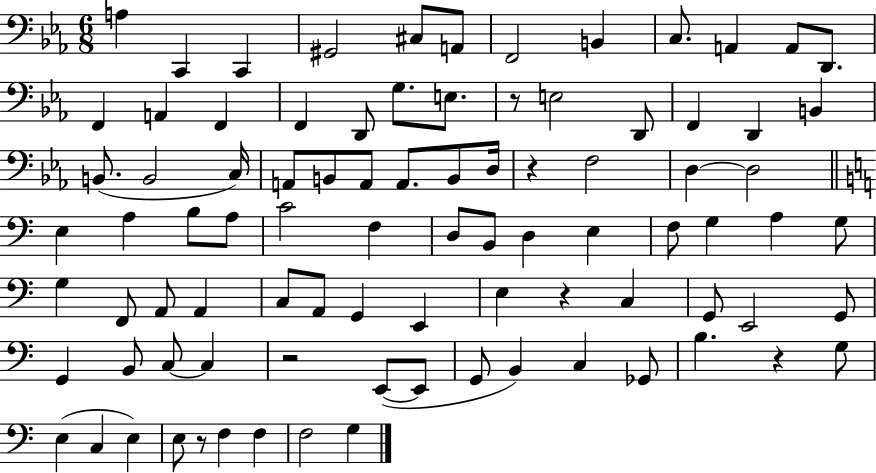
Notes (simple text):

A3/q C2/q C2/q G#2/h C#3/e A2/e F2/h B2/q C3/e. A2/q A2/e D2/e. F2/q A2/q F2/q F2/q D2/e G3/e. E3/e. R/e E3/h D2/e F2/q D2/q B2/q B2/e. B2/h C3/s A2/e B2/e A2/e A2/e. B2/e D3/s R/q F3/h D3/q D3/h E3/q A3/q B3/e A3/e C4/h F3/q D3/e B2/e D3/q E3/q F3/e G3/q A3/q G3/e G3/q F2/e A2/e A2/q C3/e A2/e G2/q E2/q E3/q R/q C3/q G2/e E2/h G2/e G2/q B2/e C3/e C3/q R/h E2/e E2/e G2/e B2/q C3/q Gb2/e B3/q. R/q G3/e E3/q C3/q E3/q E3/e R/e F3/q F3/q F3/h G3/q